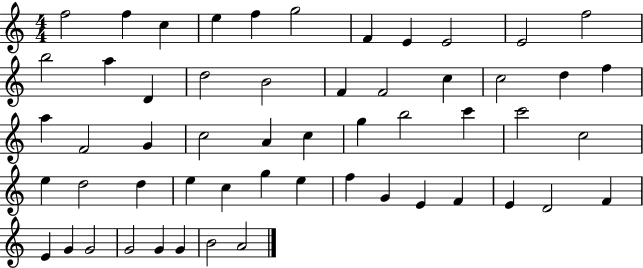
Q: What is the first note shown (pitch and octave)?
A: F5